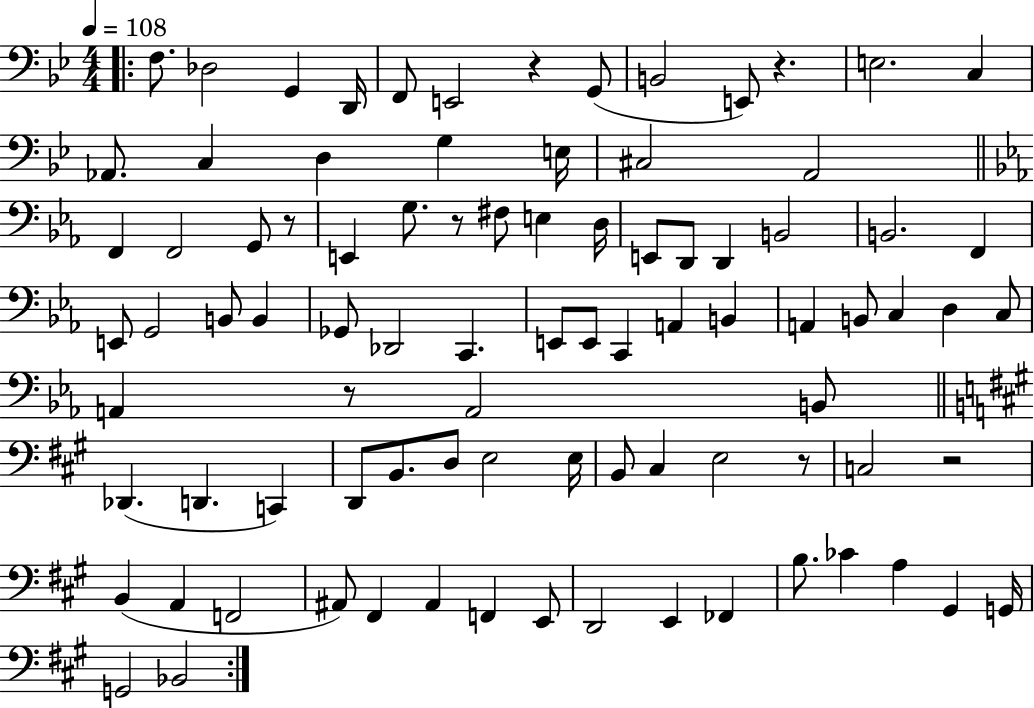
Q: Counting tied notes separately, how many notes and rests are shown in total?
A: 89